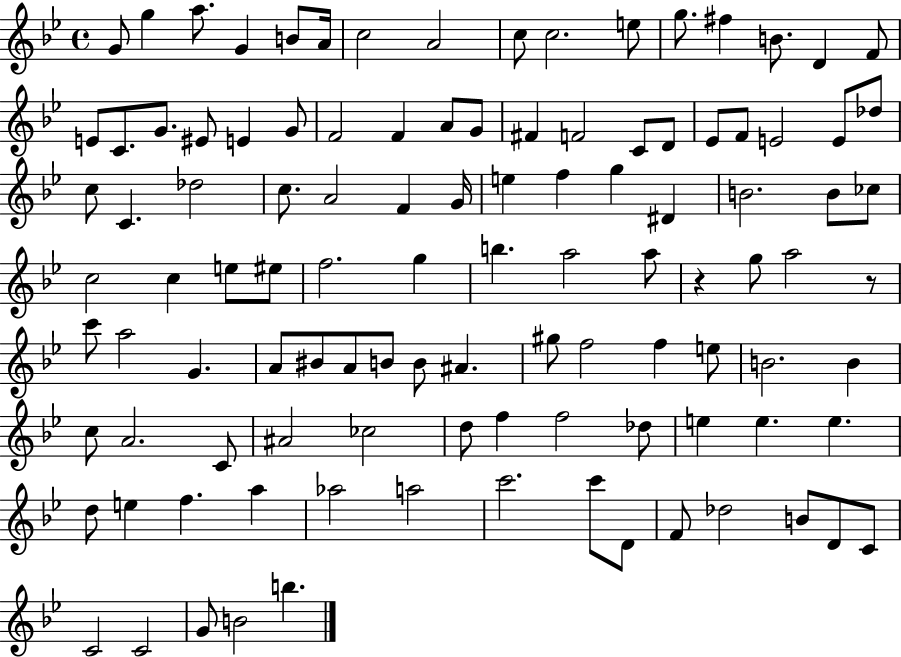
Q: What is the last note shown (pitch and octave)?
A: B5